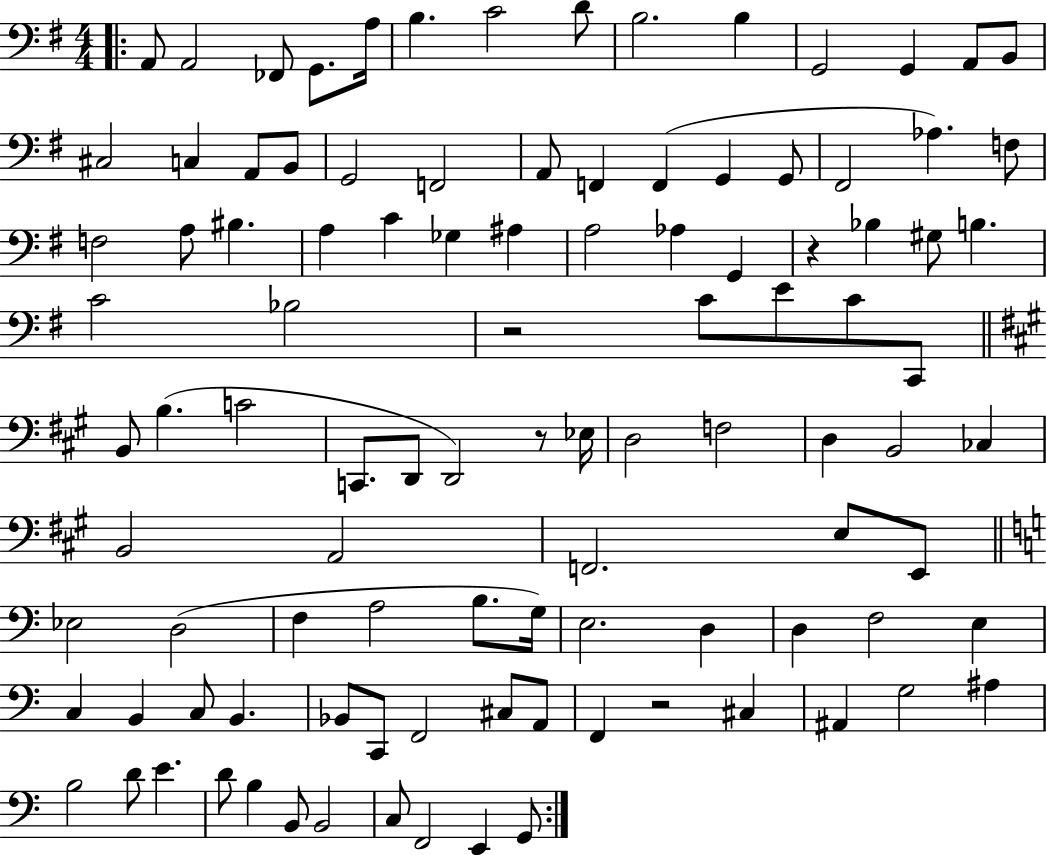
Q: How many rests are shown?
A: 4